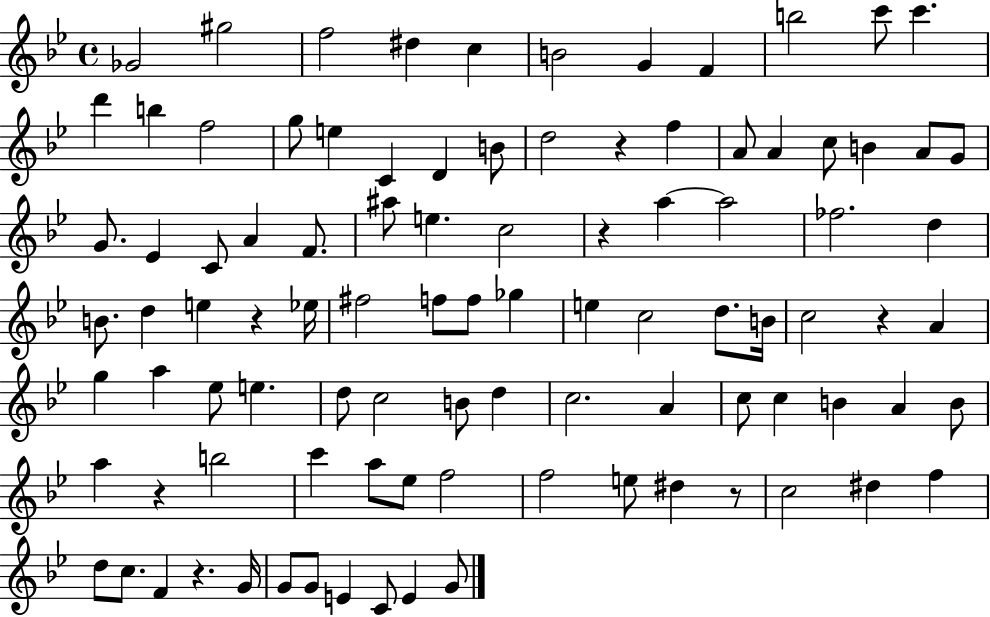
Gb4/h G#5/h F5/h D#5/q C5/q B4/h G4/q F4/q B5/h C6/e C6/q. D6/q B5/q F5/h G5/e E5/q C4/q D4/q B4/e D5/h R/q F5/q A4/e A4/q C5/e B4/q A4/e G4/e G4/e. Eb4/q C4/e A4/q F4/e. A#5/e E5/q. C5/h R/q A5/q A5/h Fb5/h. D5/q B4/e. D5/q E5/q R/q Eb5/s F#5/h F5/e F5/e Gb5/q E5/q C5/h D5/e. B4/s C5/h R/q A4/q G5/q A5/q Eb5/e E5/q. D5/e C5/h B4/e D5/q C5/h. A4/q C5/e C5/q B4/q A4/q B4/e A5/q R/q B5/h C6/q A5/e Eb5/e F5/h F5/h E5/e D#5/q R/e C5/h D#5/q F5/q D5/e C5/e. F4/q R/q. G4/s G4/e G4/e E4/q C4/e E4/q G4/e